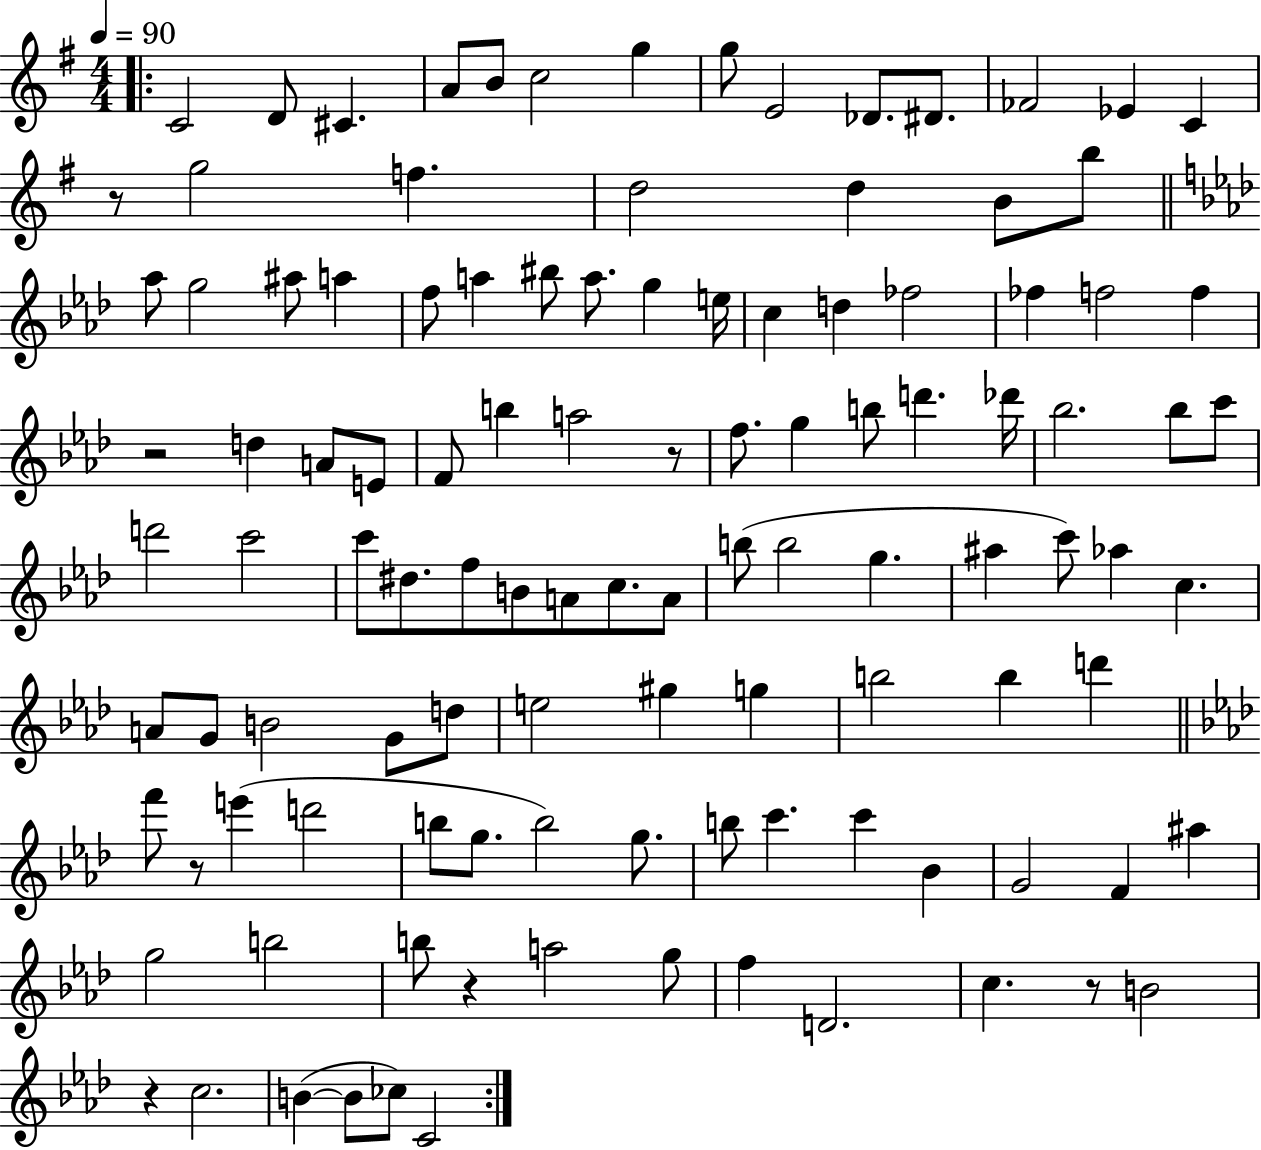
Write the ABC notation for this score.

X:1
T:
M:4/4
L:1/8
Q:1/4=90
K:G
|: C4 D ^C3 | A B c4 g2 | g E4 _D3/2 ^D3/2 | _F4 _E2 C2 |
z g4 =f3 | d4 d2 B b ||
K:Fm
a g4 ^a =a2 | f =a2 ^b =a3/2 g2 =e/2 | c2 =d2 _f4 | _f2 =f4 =f2 |
z4 =d2 =A =E | F =b2 =a4 z | f3/2 g2 =b =d'3 _d'/2 | b6 b c' |
=d'4 c'4 | c' ^d3/2 f =B =A c3/2 =A | (=b =b4 g3 | ^a2 c') _a2 c3 |
=A G =B4 G =d | =e4 ^g2 =g2 | =b4 =b2 =d'2 ||
K:Fm
f' z (=e'2 =d'4 | =b g3/2 =b4) g3/2 | =b c'3 c'2 _B2 | G4 F2 ^a2 |
g4 =b4 | =b z2 =a4 g | f2 =D6 | c3 z =B4 |
z2 c6 | (=B2- =B _c) =C4 :|